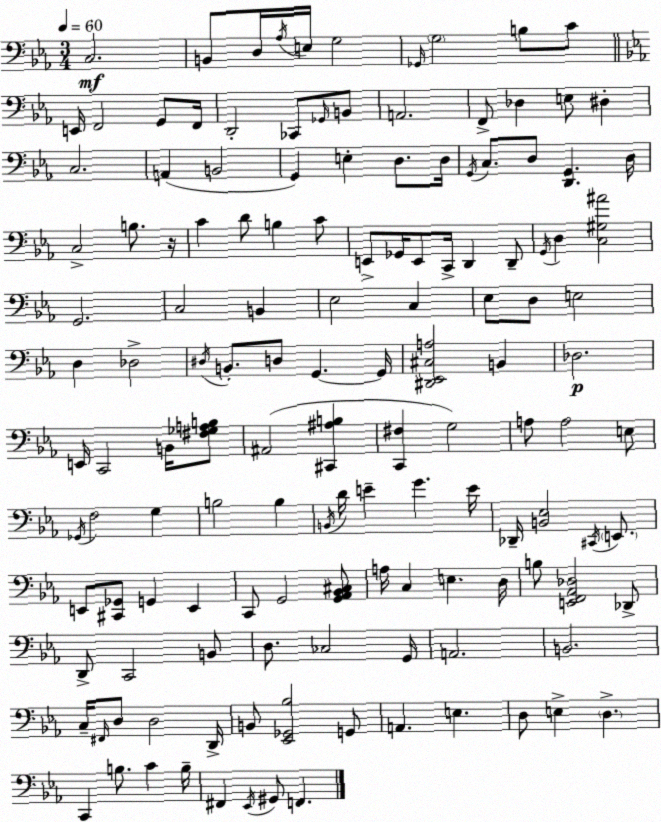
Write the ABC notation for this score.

X:1
T:
M:3/4
L:1/8
Q:1/4=60
K:Cm clef=bass
!mf!C,6 | =B,, D,/2 {/A,/2} =E,/2 G,4 | {_G,,/2} =G,4 =B, C ||
K:Cm clef=bass
=E,,/2 F,,4 G,, F,,/2 | .D,,4 _C,, {_G,,/2} =B,, | =A,,6 | !accent!F,, _D,2 =E, .^D,2 |
C,6 | (=A,,2 =B,,4 | G,,2) .=E,2 D,3/2 D,/2 | {/G,,/2} C,3/2 D, [D,,G,,]3 D,/2 |
!accent!C,4 =B,3/2 z/2 | C2 D =B,2 C | !accent!=E,, _G,,/2 =E,, !accent!C,,/2 D,,2 !tenuto!D,, | {/G,,/2} D,2 [C,^G,^A]4 |
G,,6 | C,4 =B,,2 | E,4 C,2 | E, D, =E,4 |
D,2 !accent!_D,4 | {/^D,/2} .=B,,3/2 =D, G,,3- G,,/2 | [^D,,E,,^C,=A,]4 =B,,2 | !p!_D,6 |
=E,,/2 C,,4 =B,,/2 [^F,_G,=A,=B,] | (^A,,4 [^C,,^A,=B,]2 | [C,,^F,]2 G,4) | =A, =A,4 =E, |
{/_G,,/2} F,4 =G,2 | =B,4 =B,2 | {/=B,,/2} D/2 !tenuto!=E2 G3 =E/2 | !tenuto!_D,,/2 [=B,,E,]4 {/^C,,/2} =E,,3/2 |
=E,, [^C,,_G,,] =G,,2 =E,,2 | C,, G,,4 [G,,A,,B,,^C,] | =A,/2 C,2 =E,3 D,/2 | =B, [=E,,F,,A,,_D,]4 !accent!_D,, |
!accent!D,, C,,4 =B,, | D,3/2 _C,4 G,,/2 | =A,,6 | =B,,6 |
!tenuto!C,/2 {^F,,/2} D, D,4 !accent!D,,/2 | =B,, [E,,_G,,_B,]4 =G,, | =A,,3 =E,3 | D, !accent!=E,2 !accent!D,3 |
C,,2 =B,3/2 C2 !tenuto!=B,/2 | ^F,,2 {/E,,/2} ^G,, =F,,3 |]